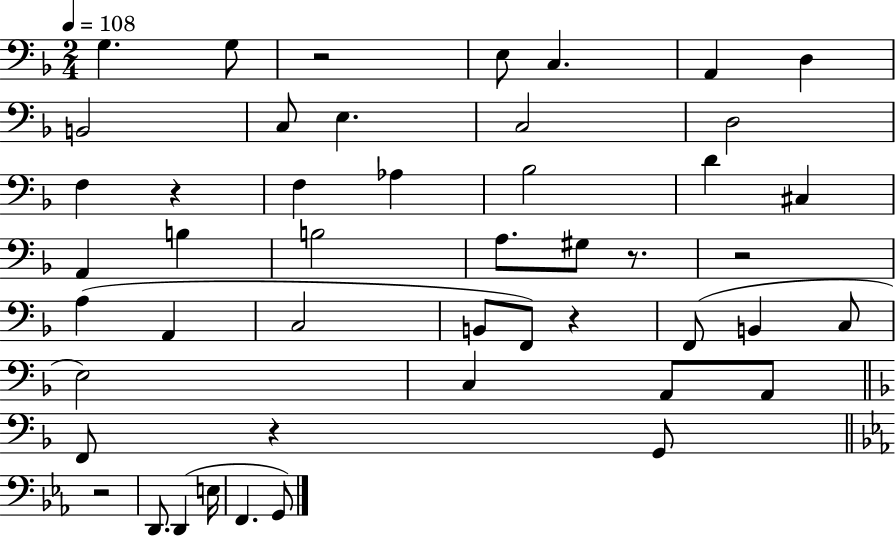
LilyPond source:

{
  \clef bass
  \numericTimeSignature
  \time 2/4
  \key f \major
  \tempo 4 = 108
  g4. g8 | r2 | e8 c4. | a,4 d4 | \break b,2 | c8 e4. | c2 | d2 | \break f4 r4 | f4 aes4 | bes2 | d'4 cis4 | \break a,4 b4 | b2 | a8. gis8 r8. | r2 | \break a4( a,4 | c2 | b,8 f,8) r4 | f,8( b,4 c8 | \break e2) | c4 a,8 a,8 | \bar "||" \break \key d \minor f,8 r4 g,8 | \bar "||" \break \key c \minor r2 | d,8. d,4( e16 | f,4. g,8) | \bar "|."
}